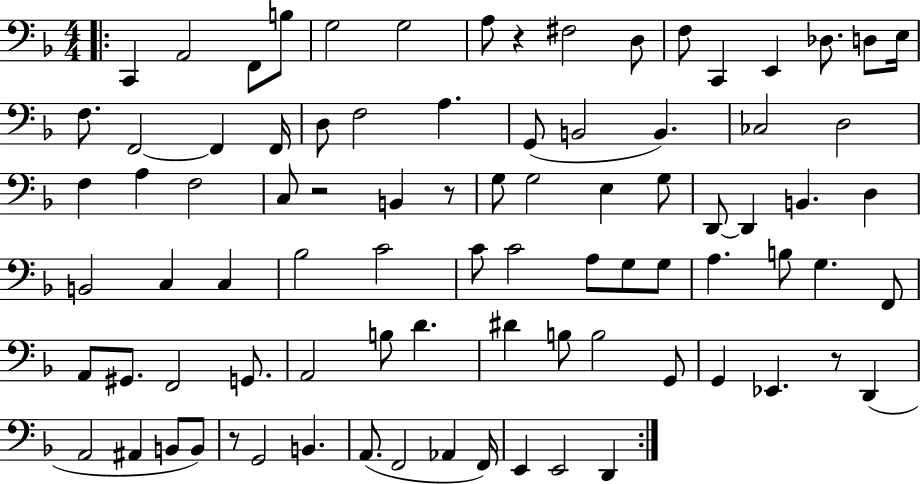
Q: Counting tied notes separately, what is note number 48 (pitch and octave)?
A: A3